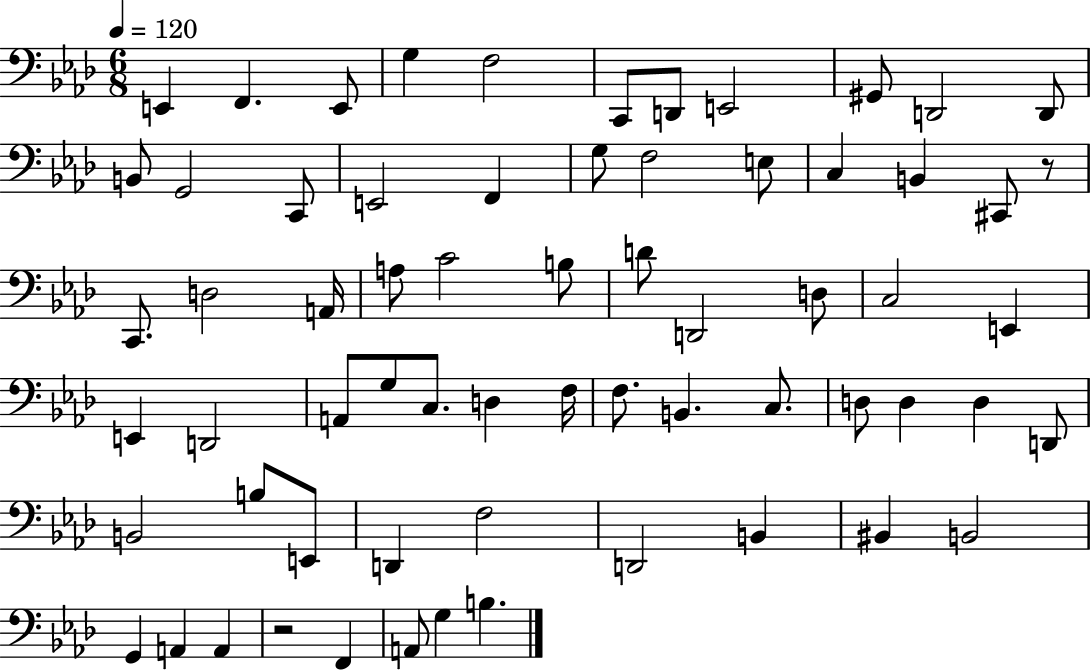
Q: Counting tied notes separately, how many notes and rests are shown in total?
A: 65